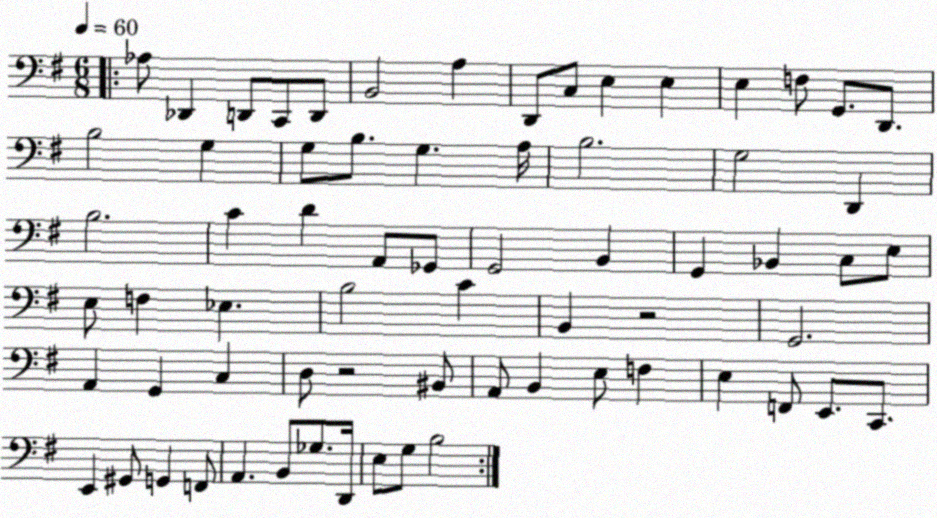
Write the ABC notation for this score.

X:1
T:
M:6/8
L:1/8
Q:1/4=60
K:G clef=bass
|: _A, _D,,2 =D,, C,, =D,, | B,,4 A,2 | D,, C, E,2 E,2 | E,2 =F, G,,3/2 D,,3/2 |
B,4 G,2 | G, B,3/2 G,3 A,/2 | B,6 | G,4 D,,2 |
B,6 | C2 D2 A,, _G,, | G,,4 B,,2 | G,,2 _B,,2 C, E, |
E, =F,2 _E,3 | B,4 C2 | B,,2 z4 | G,,6 |
A,,2 G,,2 C,2 | D, z4 ^B,, | A,, B,,2 E, =F,2 | E,2 =F,, E,,3/2 C,,3/2 |
E,,2 ^G,, =G,,2 =F,, | A,,3 B,, _G,3/2 D,,/2 | E, G, B,4 :|